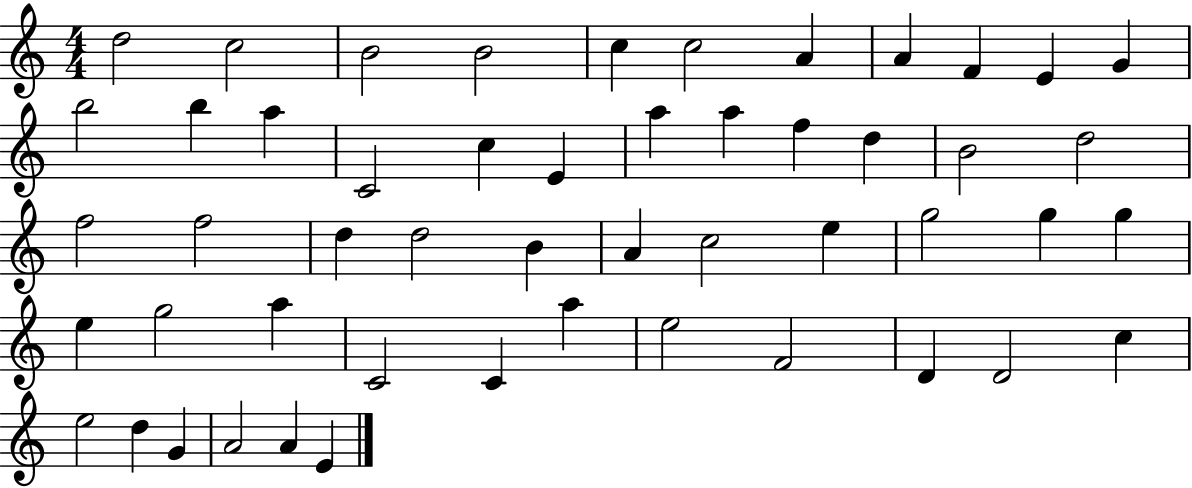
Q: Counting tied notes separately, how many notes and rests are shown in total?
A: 51